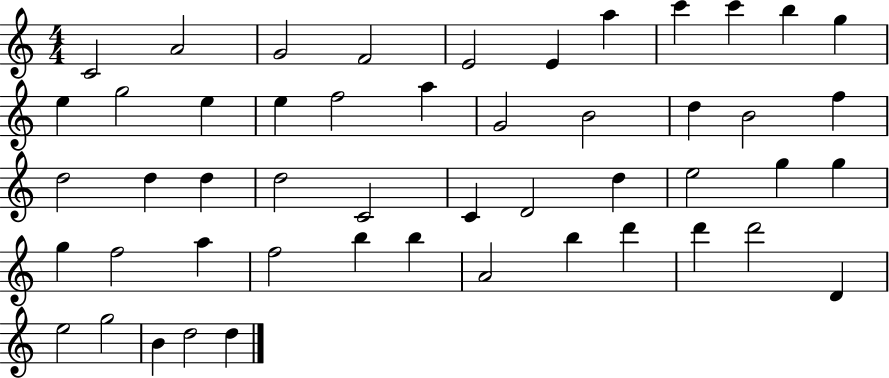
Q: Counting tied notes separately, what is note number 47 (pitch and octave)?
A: G5